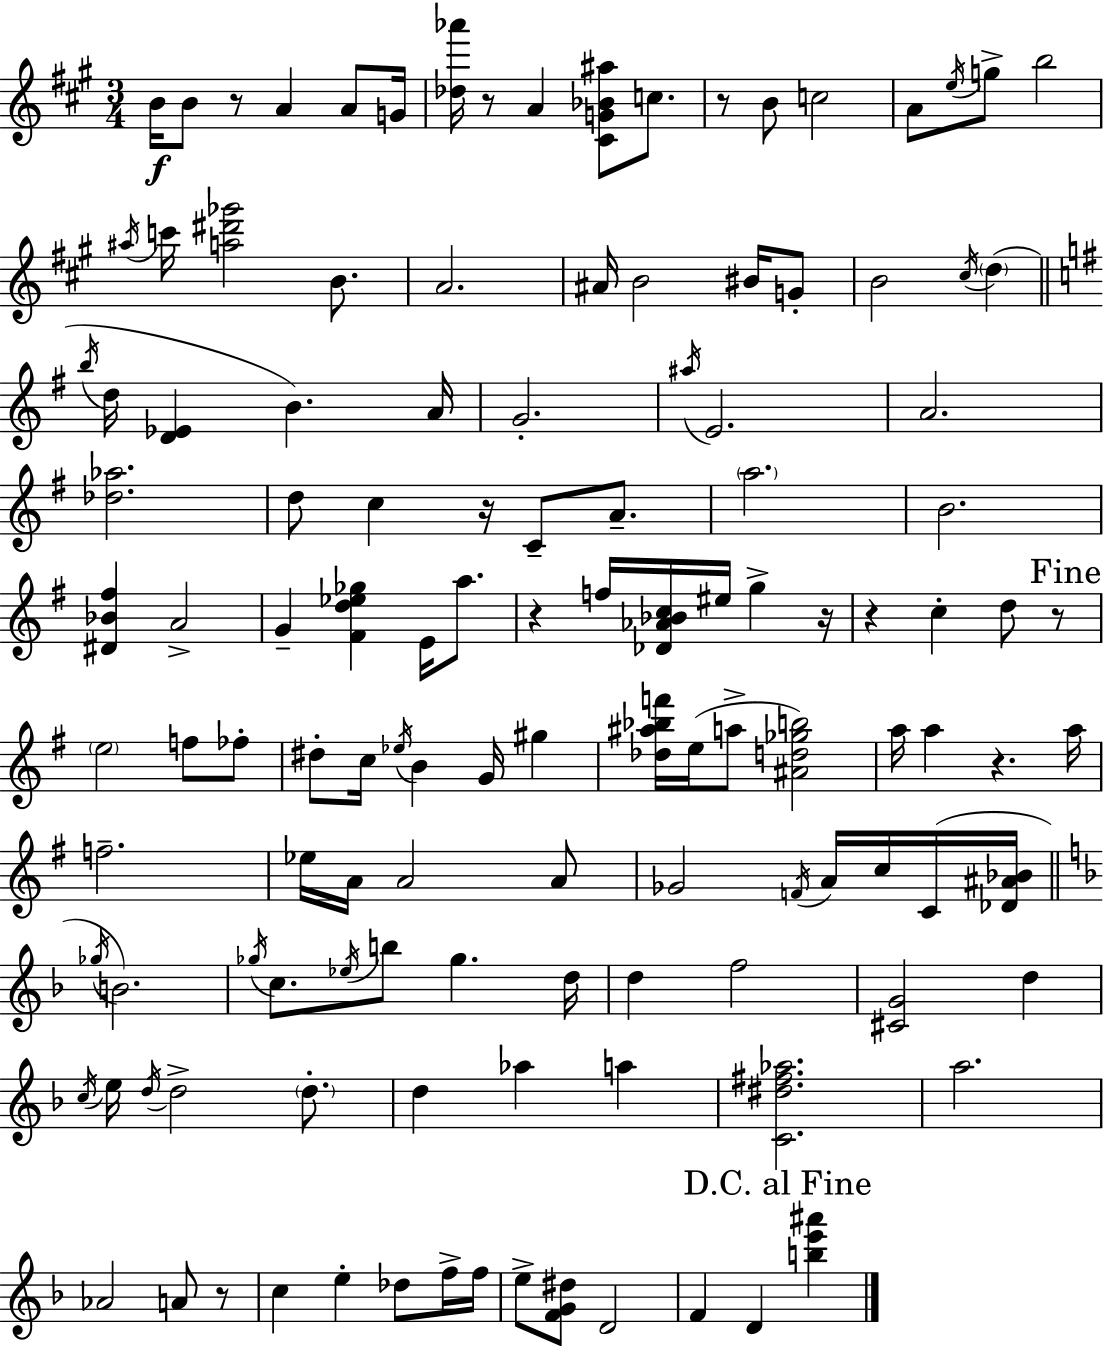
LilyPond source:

{
  \clef treble
  \numericTimeSignature
  \time 3/4
  \key a \major
  b'16\f b'8 r8 a'4 a'8 g'16 | <des'' aes'''>16 r8 a'4 <cis' g' bes' ais''>8 c''8. | r8 b'8 c''2 | a'8 \acciaccatura { e''16 } g''8-> b''2 | \break \acciaccatura { ais''16 } c'''16 <a'' dis''' ges'''>2 b'8. | a'2. | ais'16 b'2 bis'16 g'8-. | b'2 \acciaccatura { cis''16 } \parenthesize d''4( | \break \bar "||" \break \key g \major \acciaccatura { b''16 } d''16 <d' ees'>4 b'4.) a'16 | g'2.-. | \acciaccatura { ais''16 } e'2. | a'2. | \break <des'' aes''>2. | d''8 c''4 r16 c'8-- a'8.-- | \parenthesize a''2. | b'2. | \break <dis' bes' fis''>4 a'2-> | g'4-- <fis' d'' ees'' ges''>4 e'16 a''8. | r4 f''16 <des' aes' bes' c''>16 eis''16 g''4-> r16 | r4 c''4-. d''8 r8 | \break \once \override Score.RehearsalMark.break-visibility = #begin-of-line-invisible \once \override Score.RehearsalMark.self-alignment-X = #RIGHT \mark "Fine" \parenthesize e''2 f''8 fes''8-. | dis''8-. c''16 \acciaccatura { ees''16 } b'4 g'16 gis''4 | <des'' ais'' bes'' f'''>16 e''16( a''8-> <ais' d'' ges'' b''>2) | a''16 a''4 r4. a''16 | \break f''2.-- | ees''16 a'16 a'2 a'8 | ges'2 \acciaccatura { f'16 } a'16 c''16 c'16( <des' ais' bes'>16 | \bar "||" \break \key d \minor \acciaccatura { ges''16 }) b'2. | \acciaccatura { ges''16 } c''8. \acciaccatura { ees''16 } b''8 ges''4. d''16 | d''4 f''2 | <cis' g'>2 d''4 | \break \acciaccatura { c''16 } e''16 \acciaccatura { d''16 } d''2-> \parenthesize d''8.-. | d''4 aes''4 a''4 | <c' dis'' fis'' aes''>2. | a''2. | \break aes'2 a'8 r8 | c''4 e''4-. des''8 f''16-> f''16 | e''8-> <f' g' dis''>8 d'2 | f'4 d'4 <b'' e''' ais'''>4 | \break \once \override Score.RehearsalMark.break-visibility = #begin-of-line-invisible \once \override Score.RehearsalMark.self-alignment-X = #RIGHT \mark "D.C. al Fine" \bar "|."
}